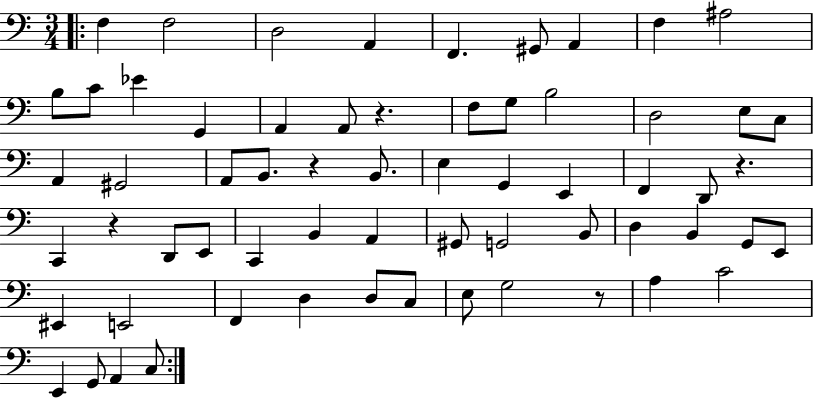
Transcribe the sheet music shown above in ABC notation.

X:1
T:
M:3/4
L:1/8
K:C clef=bass
|: F,2 F,4 | D,4 A,,2 | F,,3 ^G,, A,,2 | F,2 ^A,4 |
B, C _E2 G,,2 | A,,2 A,, z3 | F, G, B,4 | D,4 E, C, |
A,,2 ^G,,4 | A,, B,,3/2 z2 B,,3/2 | E,2 G,,2 E,,2 | F,,2 D,, z3 |
C,,2 z2 D,, E,, | C,,2 B,,2 A,,2 | ^G,, =G,,4 B,, | D,2 B,,2 G,, E,, |
^E,,2 =E,,4 | F,,2 D,2 D, C, | E, G,4 z | A,2 C4 |
E,,2 G,, A,,2 C, :|